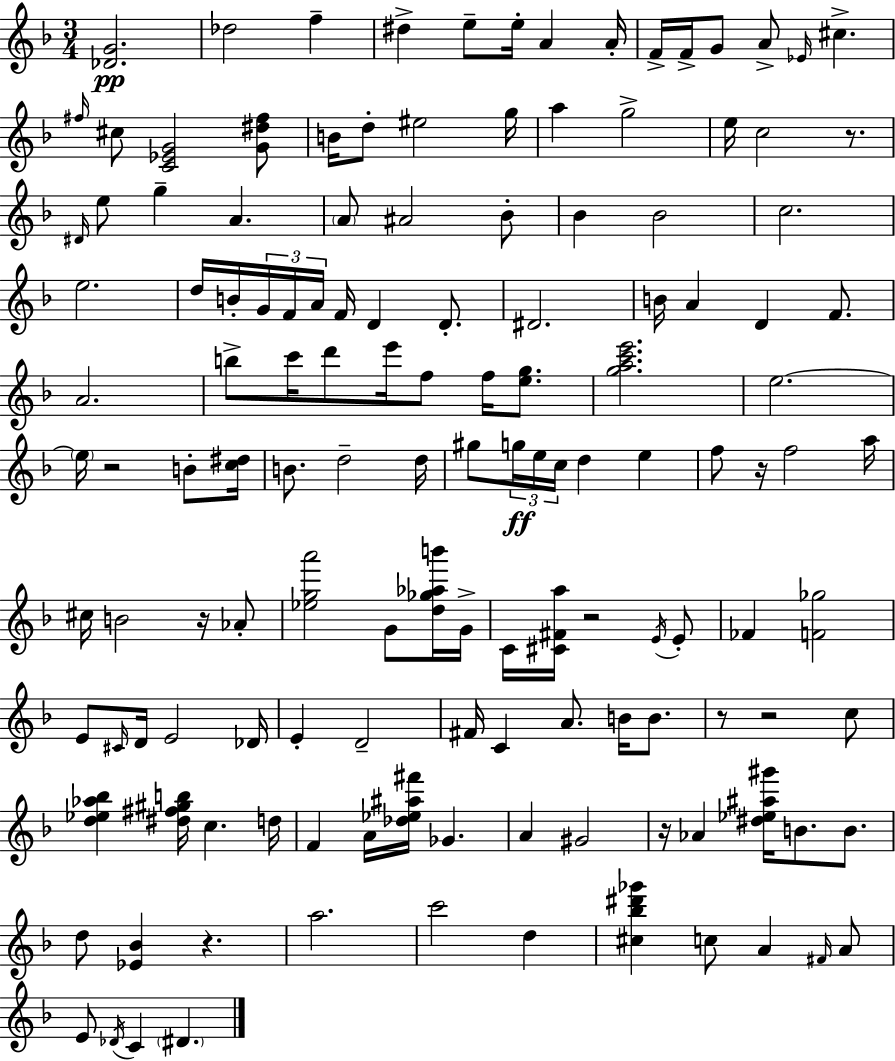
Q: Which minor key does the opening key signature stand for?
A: D minor